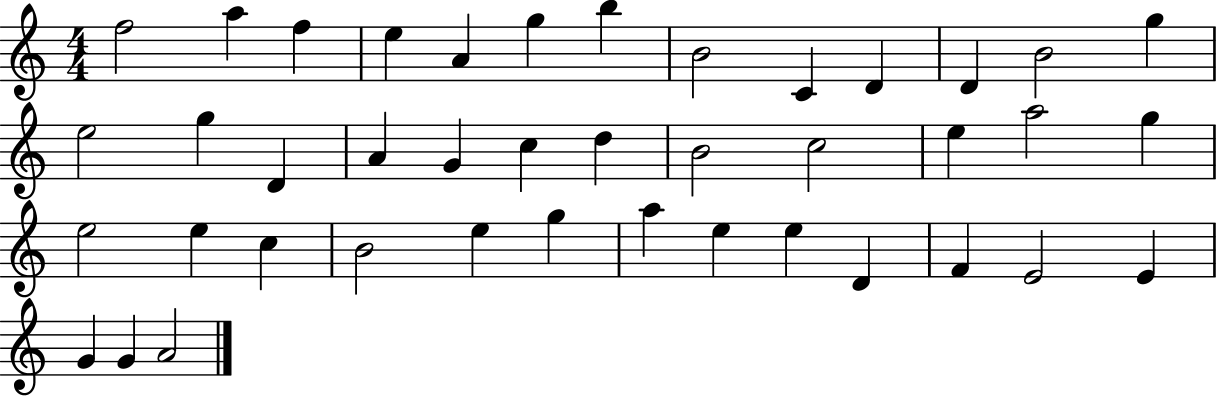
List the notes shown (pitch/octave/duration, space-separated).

F5/h A5/q F5/q E5/q A4/q G5/q B5/q B4/h C4/q D4/q D4/q B4/h G5/q E5/h G5/q D4/q A4/q G4/q C5/q D5/q B4/h C5/h E5/q A5/h G5/q E5/h E5/q C5/q B4/h E5/q G5/q A5/q E5/q E5/q D4/q F4/q E4/h E4/q G4/q G4/q A4/h